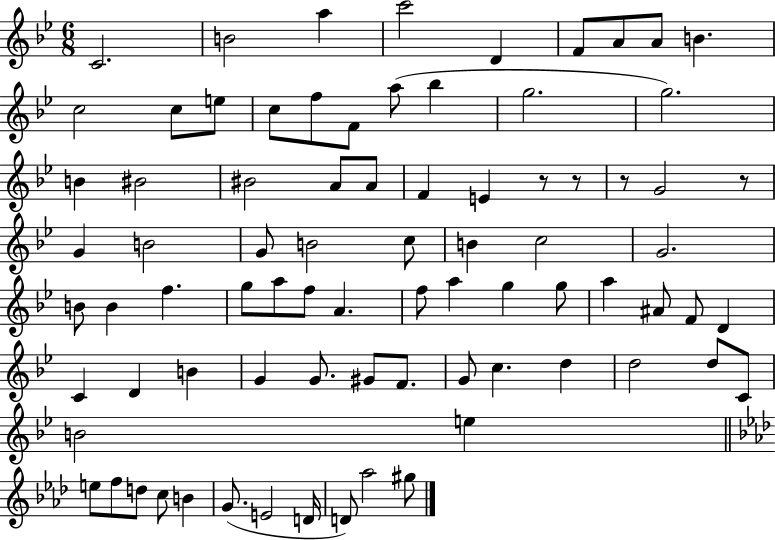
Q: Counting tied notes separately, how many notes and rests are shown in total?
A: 80